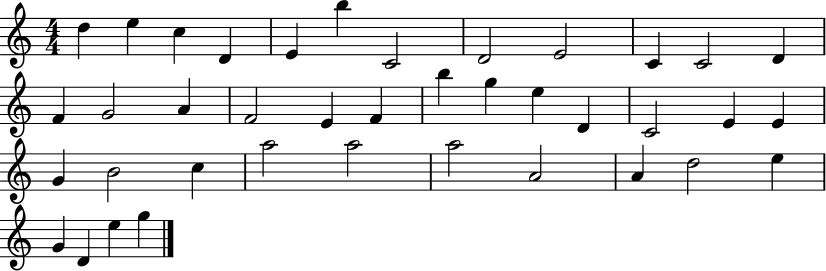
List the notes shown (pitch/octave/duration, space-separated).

D5/q E5/q C5/q D4/q E4/q B5/q C4/h D4/h E4/h C4/q C4/h D4/q F4/q G4/h A4/q F4/h E4/q F4/q B5/q G5/q E5/q D4/q C4/h E4/q E4/q G4/q B4/h C5/q A5/h A5/h A5/h A4/h A4/q D5/h E5/q G4/q D4/q E5/q G5/q